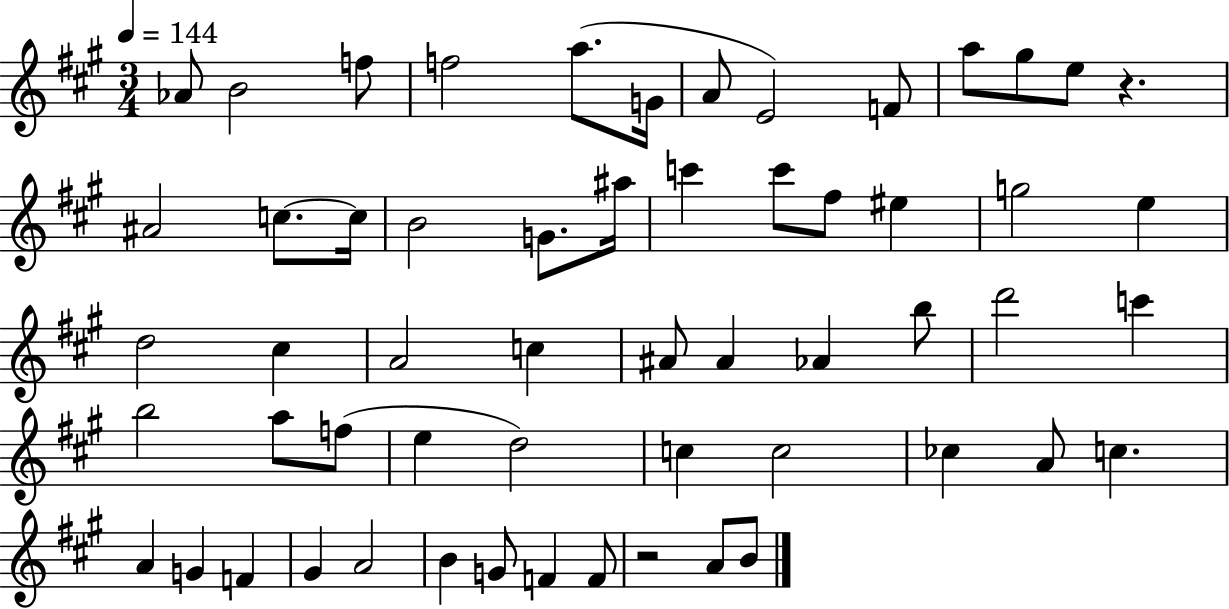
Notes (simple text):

Ab4/e B4/h F5/e F5/h A5/e. G4/s A4/e E4/h F4/e A5/e G#5/e E5/e R/q. A#4/h C5/e. C5/s B4/h G4/e. A#5/s C6/q C6/e F#5/e E#5/q G5/h E5/q D5/h C#5/q A4/h C5/q A#4/e A#4/q Ab4/q B5/e D6/h C6/q B5/h A5/e F5/e E5/q D5/h C5/q C5/h Cb5/q A4/e C5/q. A4/q G4/q F4/q G#4/q A4/h B4/q G4/e F4/q F4/e R/h A4/e B4/e